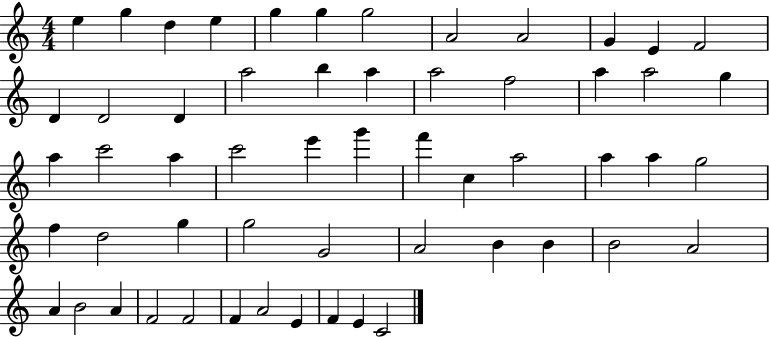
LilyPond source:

{
  \clef treble
  \numericTimeSignature
  \time 4/4
  \key c \major
  e''4 g''4 d''4 e''4 | g''4 g''4 g''2 | a'2 a'2 | g'4 e'4 f'2 | \break d'4 d'2 d'4 | a''2 b''4 a''4 | a''2 f''2 | a''4 a''2 g''4 | \break a''4 c'''2 a''4 | c'''2 e'''4 g'''4 | f'''4 c''4 a''2 | a''4 a''4 g''2 | \break f''4 d''2 g''4 | g''2 g'2 | a'2 b'4 b'4 | b'2 a'2 | \break a'4 b'2 a'4 | f'2 f'2 | f'4 a'2 e'4 | f'4 e'4 c'2 | \break \bar "|."
}